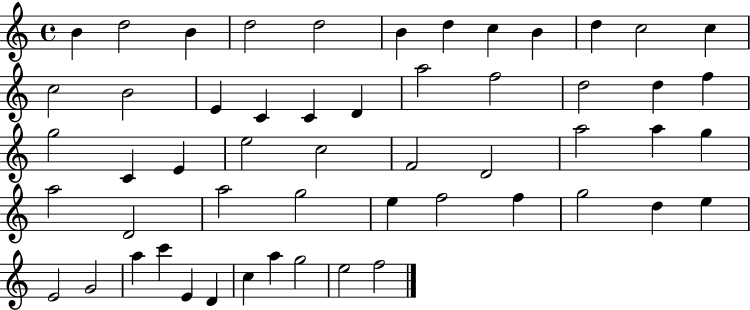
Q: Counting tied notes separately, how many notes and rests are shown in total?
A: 54